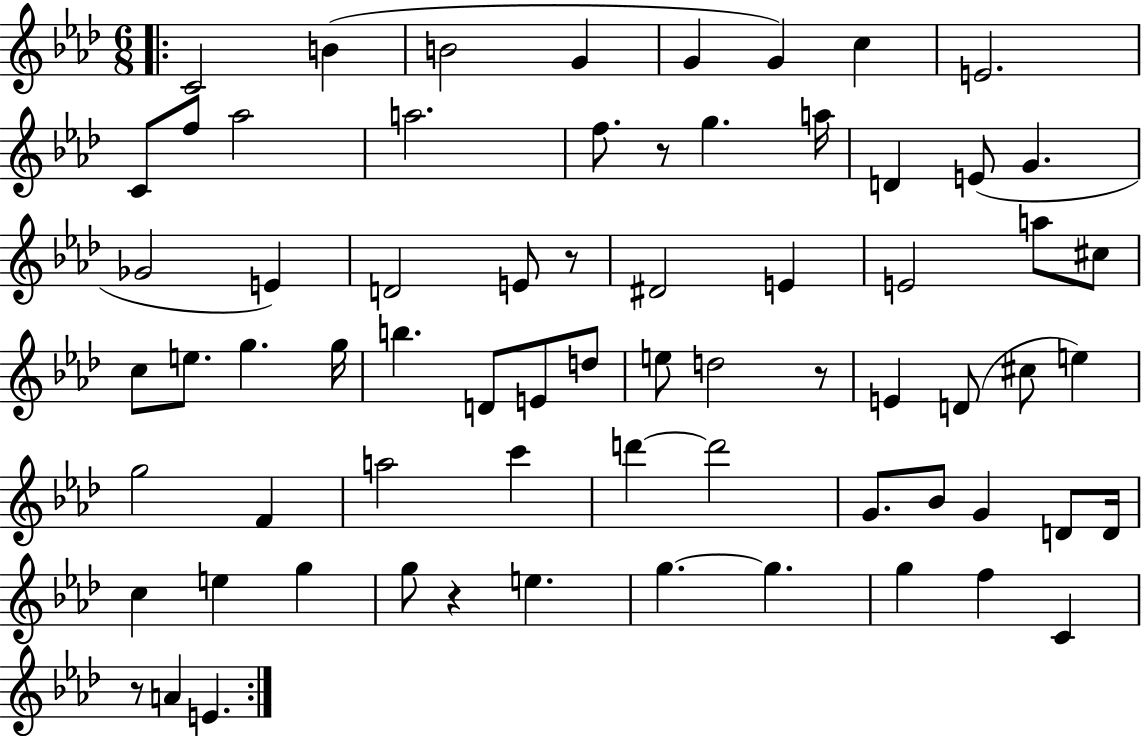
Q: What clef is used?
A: treble